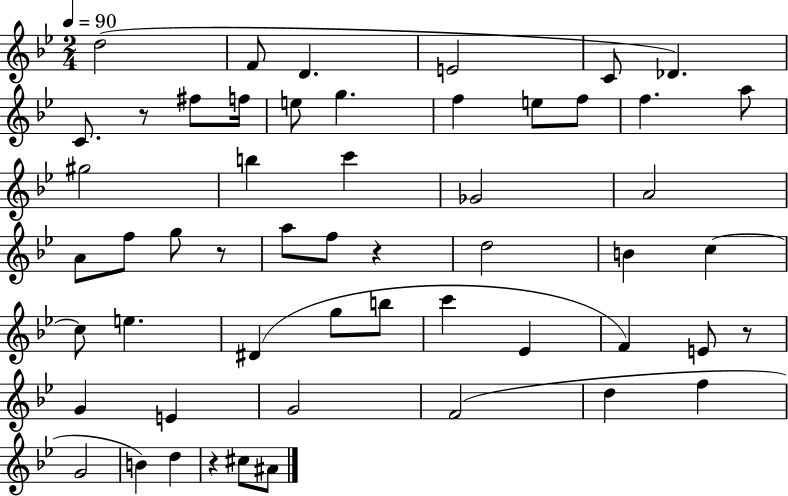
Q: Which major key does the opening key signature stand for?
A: Bb major